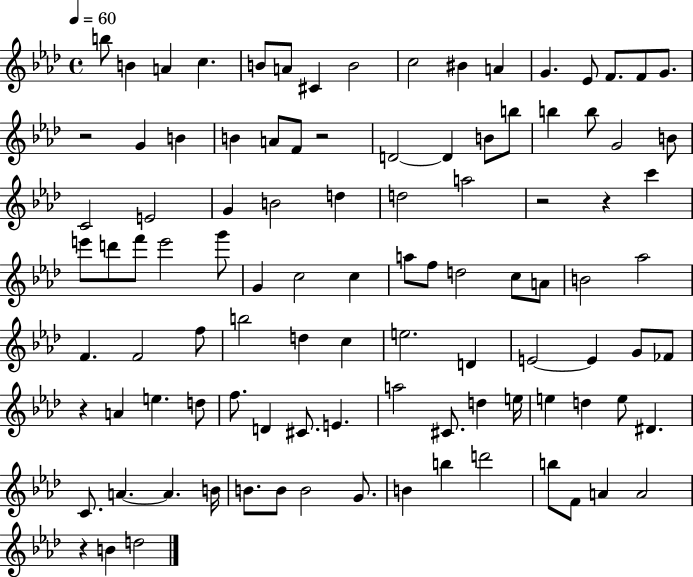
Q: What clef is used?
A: treble